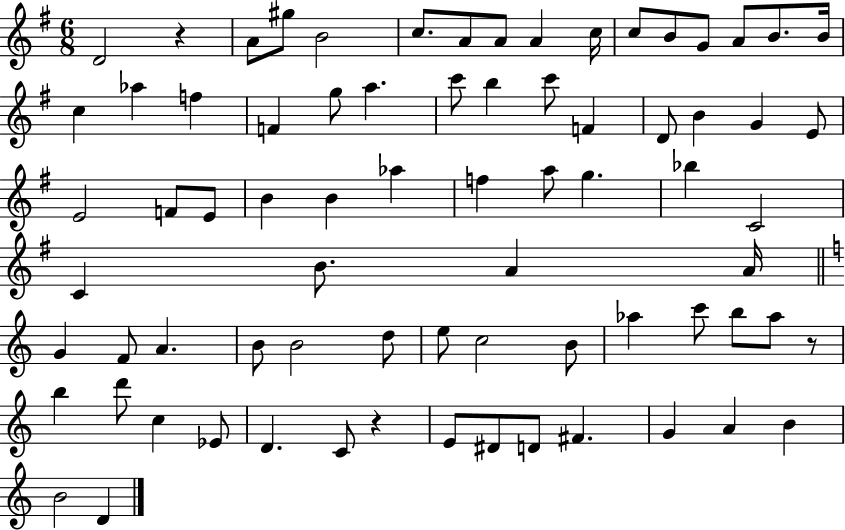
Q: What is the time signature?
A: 6/8